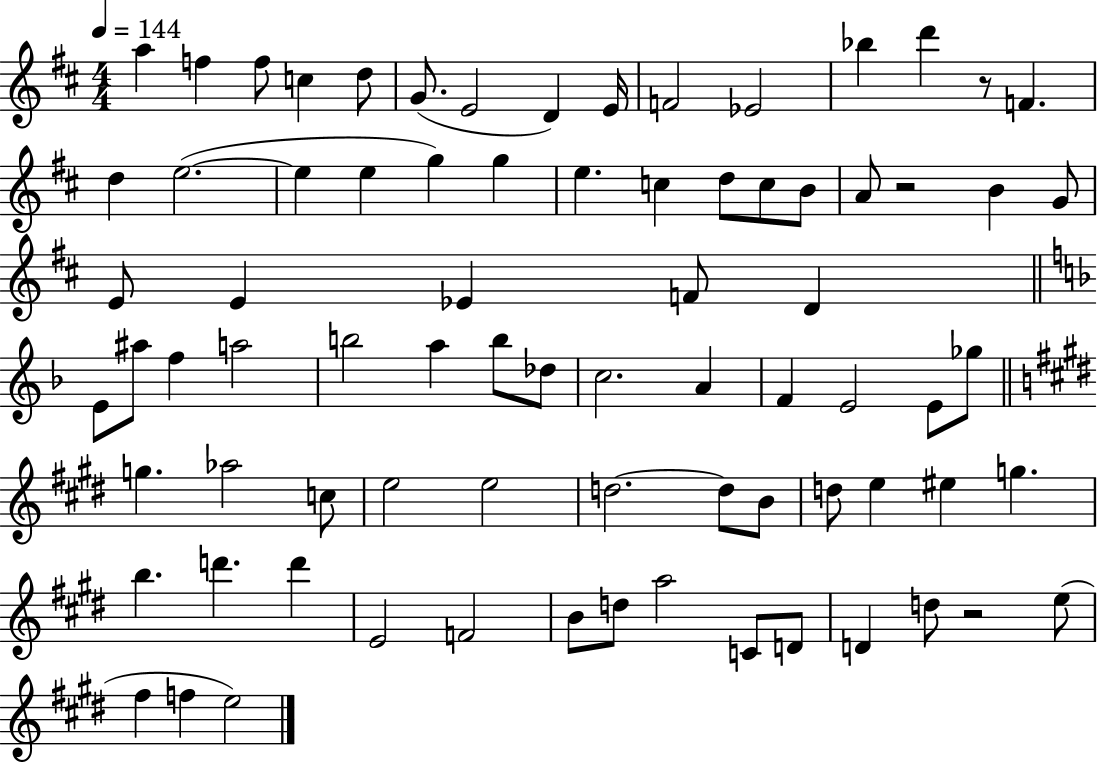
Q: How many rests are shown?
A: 3